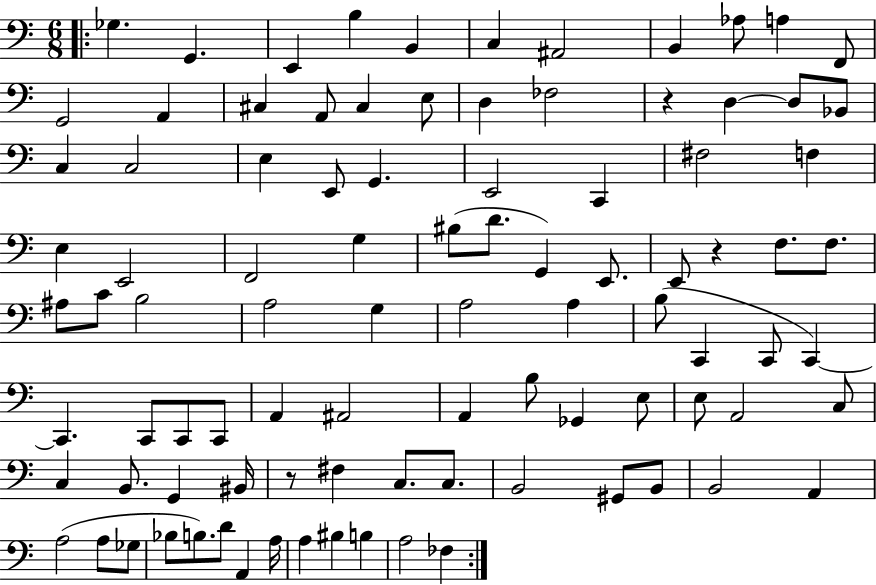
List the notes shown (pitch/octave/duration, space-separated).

Gb3/q. G2/q. E2/q B3/q B2/q C3/q A#2/h B2/q Ab3/e A3/q F2/e G2/h A2/q C#3/q A2/e C#3/q E3/e D3/q Fb3/h R/q D3/q D3/e Bb2/e C3/q C3/h E3/q E2/e G2/q. E2/h C2/q F#3/h F3/q E3/q E2/h F2/h G3/q B#3/e D4/e. G2/q E2/e. E2/e R/q F3/e. F3/e. A#3/e C4/e B3/h A3/h G3/q A3/h A3/q B3/e C2/q C2/e C2/q C2/q. C2/e C2/e C2/e A2/q A#2/h A2/q B3/e Gb2/q E3/e E3/e A2/h C3/e C3/q B2/e. G2/q B#2/s R/e F#3/q C3/e. C3/e. B2/h G#2/e B2/e B2/h A2/q A3/h A3/e Gb3/e Bb3/e B3/e. D4/e A2/q A3/s A3/q B#3/q B3/q A3/h Fb3/q